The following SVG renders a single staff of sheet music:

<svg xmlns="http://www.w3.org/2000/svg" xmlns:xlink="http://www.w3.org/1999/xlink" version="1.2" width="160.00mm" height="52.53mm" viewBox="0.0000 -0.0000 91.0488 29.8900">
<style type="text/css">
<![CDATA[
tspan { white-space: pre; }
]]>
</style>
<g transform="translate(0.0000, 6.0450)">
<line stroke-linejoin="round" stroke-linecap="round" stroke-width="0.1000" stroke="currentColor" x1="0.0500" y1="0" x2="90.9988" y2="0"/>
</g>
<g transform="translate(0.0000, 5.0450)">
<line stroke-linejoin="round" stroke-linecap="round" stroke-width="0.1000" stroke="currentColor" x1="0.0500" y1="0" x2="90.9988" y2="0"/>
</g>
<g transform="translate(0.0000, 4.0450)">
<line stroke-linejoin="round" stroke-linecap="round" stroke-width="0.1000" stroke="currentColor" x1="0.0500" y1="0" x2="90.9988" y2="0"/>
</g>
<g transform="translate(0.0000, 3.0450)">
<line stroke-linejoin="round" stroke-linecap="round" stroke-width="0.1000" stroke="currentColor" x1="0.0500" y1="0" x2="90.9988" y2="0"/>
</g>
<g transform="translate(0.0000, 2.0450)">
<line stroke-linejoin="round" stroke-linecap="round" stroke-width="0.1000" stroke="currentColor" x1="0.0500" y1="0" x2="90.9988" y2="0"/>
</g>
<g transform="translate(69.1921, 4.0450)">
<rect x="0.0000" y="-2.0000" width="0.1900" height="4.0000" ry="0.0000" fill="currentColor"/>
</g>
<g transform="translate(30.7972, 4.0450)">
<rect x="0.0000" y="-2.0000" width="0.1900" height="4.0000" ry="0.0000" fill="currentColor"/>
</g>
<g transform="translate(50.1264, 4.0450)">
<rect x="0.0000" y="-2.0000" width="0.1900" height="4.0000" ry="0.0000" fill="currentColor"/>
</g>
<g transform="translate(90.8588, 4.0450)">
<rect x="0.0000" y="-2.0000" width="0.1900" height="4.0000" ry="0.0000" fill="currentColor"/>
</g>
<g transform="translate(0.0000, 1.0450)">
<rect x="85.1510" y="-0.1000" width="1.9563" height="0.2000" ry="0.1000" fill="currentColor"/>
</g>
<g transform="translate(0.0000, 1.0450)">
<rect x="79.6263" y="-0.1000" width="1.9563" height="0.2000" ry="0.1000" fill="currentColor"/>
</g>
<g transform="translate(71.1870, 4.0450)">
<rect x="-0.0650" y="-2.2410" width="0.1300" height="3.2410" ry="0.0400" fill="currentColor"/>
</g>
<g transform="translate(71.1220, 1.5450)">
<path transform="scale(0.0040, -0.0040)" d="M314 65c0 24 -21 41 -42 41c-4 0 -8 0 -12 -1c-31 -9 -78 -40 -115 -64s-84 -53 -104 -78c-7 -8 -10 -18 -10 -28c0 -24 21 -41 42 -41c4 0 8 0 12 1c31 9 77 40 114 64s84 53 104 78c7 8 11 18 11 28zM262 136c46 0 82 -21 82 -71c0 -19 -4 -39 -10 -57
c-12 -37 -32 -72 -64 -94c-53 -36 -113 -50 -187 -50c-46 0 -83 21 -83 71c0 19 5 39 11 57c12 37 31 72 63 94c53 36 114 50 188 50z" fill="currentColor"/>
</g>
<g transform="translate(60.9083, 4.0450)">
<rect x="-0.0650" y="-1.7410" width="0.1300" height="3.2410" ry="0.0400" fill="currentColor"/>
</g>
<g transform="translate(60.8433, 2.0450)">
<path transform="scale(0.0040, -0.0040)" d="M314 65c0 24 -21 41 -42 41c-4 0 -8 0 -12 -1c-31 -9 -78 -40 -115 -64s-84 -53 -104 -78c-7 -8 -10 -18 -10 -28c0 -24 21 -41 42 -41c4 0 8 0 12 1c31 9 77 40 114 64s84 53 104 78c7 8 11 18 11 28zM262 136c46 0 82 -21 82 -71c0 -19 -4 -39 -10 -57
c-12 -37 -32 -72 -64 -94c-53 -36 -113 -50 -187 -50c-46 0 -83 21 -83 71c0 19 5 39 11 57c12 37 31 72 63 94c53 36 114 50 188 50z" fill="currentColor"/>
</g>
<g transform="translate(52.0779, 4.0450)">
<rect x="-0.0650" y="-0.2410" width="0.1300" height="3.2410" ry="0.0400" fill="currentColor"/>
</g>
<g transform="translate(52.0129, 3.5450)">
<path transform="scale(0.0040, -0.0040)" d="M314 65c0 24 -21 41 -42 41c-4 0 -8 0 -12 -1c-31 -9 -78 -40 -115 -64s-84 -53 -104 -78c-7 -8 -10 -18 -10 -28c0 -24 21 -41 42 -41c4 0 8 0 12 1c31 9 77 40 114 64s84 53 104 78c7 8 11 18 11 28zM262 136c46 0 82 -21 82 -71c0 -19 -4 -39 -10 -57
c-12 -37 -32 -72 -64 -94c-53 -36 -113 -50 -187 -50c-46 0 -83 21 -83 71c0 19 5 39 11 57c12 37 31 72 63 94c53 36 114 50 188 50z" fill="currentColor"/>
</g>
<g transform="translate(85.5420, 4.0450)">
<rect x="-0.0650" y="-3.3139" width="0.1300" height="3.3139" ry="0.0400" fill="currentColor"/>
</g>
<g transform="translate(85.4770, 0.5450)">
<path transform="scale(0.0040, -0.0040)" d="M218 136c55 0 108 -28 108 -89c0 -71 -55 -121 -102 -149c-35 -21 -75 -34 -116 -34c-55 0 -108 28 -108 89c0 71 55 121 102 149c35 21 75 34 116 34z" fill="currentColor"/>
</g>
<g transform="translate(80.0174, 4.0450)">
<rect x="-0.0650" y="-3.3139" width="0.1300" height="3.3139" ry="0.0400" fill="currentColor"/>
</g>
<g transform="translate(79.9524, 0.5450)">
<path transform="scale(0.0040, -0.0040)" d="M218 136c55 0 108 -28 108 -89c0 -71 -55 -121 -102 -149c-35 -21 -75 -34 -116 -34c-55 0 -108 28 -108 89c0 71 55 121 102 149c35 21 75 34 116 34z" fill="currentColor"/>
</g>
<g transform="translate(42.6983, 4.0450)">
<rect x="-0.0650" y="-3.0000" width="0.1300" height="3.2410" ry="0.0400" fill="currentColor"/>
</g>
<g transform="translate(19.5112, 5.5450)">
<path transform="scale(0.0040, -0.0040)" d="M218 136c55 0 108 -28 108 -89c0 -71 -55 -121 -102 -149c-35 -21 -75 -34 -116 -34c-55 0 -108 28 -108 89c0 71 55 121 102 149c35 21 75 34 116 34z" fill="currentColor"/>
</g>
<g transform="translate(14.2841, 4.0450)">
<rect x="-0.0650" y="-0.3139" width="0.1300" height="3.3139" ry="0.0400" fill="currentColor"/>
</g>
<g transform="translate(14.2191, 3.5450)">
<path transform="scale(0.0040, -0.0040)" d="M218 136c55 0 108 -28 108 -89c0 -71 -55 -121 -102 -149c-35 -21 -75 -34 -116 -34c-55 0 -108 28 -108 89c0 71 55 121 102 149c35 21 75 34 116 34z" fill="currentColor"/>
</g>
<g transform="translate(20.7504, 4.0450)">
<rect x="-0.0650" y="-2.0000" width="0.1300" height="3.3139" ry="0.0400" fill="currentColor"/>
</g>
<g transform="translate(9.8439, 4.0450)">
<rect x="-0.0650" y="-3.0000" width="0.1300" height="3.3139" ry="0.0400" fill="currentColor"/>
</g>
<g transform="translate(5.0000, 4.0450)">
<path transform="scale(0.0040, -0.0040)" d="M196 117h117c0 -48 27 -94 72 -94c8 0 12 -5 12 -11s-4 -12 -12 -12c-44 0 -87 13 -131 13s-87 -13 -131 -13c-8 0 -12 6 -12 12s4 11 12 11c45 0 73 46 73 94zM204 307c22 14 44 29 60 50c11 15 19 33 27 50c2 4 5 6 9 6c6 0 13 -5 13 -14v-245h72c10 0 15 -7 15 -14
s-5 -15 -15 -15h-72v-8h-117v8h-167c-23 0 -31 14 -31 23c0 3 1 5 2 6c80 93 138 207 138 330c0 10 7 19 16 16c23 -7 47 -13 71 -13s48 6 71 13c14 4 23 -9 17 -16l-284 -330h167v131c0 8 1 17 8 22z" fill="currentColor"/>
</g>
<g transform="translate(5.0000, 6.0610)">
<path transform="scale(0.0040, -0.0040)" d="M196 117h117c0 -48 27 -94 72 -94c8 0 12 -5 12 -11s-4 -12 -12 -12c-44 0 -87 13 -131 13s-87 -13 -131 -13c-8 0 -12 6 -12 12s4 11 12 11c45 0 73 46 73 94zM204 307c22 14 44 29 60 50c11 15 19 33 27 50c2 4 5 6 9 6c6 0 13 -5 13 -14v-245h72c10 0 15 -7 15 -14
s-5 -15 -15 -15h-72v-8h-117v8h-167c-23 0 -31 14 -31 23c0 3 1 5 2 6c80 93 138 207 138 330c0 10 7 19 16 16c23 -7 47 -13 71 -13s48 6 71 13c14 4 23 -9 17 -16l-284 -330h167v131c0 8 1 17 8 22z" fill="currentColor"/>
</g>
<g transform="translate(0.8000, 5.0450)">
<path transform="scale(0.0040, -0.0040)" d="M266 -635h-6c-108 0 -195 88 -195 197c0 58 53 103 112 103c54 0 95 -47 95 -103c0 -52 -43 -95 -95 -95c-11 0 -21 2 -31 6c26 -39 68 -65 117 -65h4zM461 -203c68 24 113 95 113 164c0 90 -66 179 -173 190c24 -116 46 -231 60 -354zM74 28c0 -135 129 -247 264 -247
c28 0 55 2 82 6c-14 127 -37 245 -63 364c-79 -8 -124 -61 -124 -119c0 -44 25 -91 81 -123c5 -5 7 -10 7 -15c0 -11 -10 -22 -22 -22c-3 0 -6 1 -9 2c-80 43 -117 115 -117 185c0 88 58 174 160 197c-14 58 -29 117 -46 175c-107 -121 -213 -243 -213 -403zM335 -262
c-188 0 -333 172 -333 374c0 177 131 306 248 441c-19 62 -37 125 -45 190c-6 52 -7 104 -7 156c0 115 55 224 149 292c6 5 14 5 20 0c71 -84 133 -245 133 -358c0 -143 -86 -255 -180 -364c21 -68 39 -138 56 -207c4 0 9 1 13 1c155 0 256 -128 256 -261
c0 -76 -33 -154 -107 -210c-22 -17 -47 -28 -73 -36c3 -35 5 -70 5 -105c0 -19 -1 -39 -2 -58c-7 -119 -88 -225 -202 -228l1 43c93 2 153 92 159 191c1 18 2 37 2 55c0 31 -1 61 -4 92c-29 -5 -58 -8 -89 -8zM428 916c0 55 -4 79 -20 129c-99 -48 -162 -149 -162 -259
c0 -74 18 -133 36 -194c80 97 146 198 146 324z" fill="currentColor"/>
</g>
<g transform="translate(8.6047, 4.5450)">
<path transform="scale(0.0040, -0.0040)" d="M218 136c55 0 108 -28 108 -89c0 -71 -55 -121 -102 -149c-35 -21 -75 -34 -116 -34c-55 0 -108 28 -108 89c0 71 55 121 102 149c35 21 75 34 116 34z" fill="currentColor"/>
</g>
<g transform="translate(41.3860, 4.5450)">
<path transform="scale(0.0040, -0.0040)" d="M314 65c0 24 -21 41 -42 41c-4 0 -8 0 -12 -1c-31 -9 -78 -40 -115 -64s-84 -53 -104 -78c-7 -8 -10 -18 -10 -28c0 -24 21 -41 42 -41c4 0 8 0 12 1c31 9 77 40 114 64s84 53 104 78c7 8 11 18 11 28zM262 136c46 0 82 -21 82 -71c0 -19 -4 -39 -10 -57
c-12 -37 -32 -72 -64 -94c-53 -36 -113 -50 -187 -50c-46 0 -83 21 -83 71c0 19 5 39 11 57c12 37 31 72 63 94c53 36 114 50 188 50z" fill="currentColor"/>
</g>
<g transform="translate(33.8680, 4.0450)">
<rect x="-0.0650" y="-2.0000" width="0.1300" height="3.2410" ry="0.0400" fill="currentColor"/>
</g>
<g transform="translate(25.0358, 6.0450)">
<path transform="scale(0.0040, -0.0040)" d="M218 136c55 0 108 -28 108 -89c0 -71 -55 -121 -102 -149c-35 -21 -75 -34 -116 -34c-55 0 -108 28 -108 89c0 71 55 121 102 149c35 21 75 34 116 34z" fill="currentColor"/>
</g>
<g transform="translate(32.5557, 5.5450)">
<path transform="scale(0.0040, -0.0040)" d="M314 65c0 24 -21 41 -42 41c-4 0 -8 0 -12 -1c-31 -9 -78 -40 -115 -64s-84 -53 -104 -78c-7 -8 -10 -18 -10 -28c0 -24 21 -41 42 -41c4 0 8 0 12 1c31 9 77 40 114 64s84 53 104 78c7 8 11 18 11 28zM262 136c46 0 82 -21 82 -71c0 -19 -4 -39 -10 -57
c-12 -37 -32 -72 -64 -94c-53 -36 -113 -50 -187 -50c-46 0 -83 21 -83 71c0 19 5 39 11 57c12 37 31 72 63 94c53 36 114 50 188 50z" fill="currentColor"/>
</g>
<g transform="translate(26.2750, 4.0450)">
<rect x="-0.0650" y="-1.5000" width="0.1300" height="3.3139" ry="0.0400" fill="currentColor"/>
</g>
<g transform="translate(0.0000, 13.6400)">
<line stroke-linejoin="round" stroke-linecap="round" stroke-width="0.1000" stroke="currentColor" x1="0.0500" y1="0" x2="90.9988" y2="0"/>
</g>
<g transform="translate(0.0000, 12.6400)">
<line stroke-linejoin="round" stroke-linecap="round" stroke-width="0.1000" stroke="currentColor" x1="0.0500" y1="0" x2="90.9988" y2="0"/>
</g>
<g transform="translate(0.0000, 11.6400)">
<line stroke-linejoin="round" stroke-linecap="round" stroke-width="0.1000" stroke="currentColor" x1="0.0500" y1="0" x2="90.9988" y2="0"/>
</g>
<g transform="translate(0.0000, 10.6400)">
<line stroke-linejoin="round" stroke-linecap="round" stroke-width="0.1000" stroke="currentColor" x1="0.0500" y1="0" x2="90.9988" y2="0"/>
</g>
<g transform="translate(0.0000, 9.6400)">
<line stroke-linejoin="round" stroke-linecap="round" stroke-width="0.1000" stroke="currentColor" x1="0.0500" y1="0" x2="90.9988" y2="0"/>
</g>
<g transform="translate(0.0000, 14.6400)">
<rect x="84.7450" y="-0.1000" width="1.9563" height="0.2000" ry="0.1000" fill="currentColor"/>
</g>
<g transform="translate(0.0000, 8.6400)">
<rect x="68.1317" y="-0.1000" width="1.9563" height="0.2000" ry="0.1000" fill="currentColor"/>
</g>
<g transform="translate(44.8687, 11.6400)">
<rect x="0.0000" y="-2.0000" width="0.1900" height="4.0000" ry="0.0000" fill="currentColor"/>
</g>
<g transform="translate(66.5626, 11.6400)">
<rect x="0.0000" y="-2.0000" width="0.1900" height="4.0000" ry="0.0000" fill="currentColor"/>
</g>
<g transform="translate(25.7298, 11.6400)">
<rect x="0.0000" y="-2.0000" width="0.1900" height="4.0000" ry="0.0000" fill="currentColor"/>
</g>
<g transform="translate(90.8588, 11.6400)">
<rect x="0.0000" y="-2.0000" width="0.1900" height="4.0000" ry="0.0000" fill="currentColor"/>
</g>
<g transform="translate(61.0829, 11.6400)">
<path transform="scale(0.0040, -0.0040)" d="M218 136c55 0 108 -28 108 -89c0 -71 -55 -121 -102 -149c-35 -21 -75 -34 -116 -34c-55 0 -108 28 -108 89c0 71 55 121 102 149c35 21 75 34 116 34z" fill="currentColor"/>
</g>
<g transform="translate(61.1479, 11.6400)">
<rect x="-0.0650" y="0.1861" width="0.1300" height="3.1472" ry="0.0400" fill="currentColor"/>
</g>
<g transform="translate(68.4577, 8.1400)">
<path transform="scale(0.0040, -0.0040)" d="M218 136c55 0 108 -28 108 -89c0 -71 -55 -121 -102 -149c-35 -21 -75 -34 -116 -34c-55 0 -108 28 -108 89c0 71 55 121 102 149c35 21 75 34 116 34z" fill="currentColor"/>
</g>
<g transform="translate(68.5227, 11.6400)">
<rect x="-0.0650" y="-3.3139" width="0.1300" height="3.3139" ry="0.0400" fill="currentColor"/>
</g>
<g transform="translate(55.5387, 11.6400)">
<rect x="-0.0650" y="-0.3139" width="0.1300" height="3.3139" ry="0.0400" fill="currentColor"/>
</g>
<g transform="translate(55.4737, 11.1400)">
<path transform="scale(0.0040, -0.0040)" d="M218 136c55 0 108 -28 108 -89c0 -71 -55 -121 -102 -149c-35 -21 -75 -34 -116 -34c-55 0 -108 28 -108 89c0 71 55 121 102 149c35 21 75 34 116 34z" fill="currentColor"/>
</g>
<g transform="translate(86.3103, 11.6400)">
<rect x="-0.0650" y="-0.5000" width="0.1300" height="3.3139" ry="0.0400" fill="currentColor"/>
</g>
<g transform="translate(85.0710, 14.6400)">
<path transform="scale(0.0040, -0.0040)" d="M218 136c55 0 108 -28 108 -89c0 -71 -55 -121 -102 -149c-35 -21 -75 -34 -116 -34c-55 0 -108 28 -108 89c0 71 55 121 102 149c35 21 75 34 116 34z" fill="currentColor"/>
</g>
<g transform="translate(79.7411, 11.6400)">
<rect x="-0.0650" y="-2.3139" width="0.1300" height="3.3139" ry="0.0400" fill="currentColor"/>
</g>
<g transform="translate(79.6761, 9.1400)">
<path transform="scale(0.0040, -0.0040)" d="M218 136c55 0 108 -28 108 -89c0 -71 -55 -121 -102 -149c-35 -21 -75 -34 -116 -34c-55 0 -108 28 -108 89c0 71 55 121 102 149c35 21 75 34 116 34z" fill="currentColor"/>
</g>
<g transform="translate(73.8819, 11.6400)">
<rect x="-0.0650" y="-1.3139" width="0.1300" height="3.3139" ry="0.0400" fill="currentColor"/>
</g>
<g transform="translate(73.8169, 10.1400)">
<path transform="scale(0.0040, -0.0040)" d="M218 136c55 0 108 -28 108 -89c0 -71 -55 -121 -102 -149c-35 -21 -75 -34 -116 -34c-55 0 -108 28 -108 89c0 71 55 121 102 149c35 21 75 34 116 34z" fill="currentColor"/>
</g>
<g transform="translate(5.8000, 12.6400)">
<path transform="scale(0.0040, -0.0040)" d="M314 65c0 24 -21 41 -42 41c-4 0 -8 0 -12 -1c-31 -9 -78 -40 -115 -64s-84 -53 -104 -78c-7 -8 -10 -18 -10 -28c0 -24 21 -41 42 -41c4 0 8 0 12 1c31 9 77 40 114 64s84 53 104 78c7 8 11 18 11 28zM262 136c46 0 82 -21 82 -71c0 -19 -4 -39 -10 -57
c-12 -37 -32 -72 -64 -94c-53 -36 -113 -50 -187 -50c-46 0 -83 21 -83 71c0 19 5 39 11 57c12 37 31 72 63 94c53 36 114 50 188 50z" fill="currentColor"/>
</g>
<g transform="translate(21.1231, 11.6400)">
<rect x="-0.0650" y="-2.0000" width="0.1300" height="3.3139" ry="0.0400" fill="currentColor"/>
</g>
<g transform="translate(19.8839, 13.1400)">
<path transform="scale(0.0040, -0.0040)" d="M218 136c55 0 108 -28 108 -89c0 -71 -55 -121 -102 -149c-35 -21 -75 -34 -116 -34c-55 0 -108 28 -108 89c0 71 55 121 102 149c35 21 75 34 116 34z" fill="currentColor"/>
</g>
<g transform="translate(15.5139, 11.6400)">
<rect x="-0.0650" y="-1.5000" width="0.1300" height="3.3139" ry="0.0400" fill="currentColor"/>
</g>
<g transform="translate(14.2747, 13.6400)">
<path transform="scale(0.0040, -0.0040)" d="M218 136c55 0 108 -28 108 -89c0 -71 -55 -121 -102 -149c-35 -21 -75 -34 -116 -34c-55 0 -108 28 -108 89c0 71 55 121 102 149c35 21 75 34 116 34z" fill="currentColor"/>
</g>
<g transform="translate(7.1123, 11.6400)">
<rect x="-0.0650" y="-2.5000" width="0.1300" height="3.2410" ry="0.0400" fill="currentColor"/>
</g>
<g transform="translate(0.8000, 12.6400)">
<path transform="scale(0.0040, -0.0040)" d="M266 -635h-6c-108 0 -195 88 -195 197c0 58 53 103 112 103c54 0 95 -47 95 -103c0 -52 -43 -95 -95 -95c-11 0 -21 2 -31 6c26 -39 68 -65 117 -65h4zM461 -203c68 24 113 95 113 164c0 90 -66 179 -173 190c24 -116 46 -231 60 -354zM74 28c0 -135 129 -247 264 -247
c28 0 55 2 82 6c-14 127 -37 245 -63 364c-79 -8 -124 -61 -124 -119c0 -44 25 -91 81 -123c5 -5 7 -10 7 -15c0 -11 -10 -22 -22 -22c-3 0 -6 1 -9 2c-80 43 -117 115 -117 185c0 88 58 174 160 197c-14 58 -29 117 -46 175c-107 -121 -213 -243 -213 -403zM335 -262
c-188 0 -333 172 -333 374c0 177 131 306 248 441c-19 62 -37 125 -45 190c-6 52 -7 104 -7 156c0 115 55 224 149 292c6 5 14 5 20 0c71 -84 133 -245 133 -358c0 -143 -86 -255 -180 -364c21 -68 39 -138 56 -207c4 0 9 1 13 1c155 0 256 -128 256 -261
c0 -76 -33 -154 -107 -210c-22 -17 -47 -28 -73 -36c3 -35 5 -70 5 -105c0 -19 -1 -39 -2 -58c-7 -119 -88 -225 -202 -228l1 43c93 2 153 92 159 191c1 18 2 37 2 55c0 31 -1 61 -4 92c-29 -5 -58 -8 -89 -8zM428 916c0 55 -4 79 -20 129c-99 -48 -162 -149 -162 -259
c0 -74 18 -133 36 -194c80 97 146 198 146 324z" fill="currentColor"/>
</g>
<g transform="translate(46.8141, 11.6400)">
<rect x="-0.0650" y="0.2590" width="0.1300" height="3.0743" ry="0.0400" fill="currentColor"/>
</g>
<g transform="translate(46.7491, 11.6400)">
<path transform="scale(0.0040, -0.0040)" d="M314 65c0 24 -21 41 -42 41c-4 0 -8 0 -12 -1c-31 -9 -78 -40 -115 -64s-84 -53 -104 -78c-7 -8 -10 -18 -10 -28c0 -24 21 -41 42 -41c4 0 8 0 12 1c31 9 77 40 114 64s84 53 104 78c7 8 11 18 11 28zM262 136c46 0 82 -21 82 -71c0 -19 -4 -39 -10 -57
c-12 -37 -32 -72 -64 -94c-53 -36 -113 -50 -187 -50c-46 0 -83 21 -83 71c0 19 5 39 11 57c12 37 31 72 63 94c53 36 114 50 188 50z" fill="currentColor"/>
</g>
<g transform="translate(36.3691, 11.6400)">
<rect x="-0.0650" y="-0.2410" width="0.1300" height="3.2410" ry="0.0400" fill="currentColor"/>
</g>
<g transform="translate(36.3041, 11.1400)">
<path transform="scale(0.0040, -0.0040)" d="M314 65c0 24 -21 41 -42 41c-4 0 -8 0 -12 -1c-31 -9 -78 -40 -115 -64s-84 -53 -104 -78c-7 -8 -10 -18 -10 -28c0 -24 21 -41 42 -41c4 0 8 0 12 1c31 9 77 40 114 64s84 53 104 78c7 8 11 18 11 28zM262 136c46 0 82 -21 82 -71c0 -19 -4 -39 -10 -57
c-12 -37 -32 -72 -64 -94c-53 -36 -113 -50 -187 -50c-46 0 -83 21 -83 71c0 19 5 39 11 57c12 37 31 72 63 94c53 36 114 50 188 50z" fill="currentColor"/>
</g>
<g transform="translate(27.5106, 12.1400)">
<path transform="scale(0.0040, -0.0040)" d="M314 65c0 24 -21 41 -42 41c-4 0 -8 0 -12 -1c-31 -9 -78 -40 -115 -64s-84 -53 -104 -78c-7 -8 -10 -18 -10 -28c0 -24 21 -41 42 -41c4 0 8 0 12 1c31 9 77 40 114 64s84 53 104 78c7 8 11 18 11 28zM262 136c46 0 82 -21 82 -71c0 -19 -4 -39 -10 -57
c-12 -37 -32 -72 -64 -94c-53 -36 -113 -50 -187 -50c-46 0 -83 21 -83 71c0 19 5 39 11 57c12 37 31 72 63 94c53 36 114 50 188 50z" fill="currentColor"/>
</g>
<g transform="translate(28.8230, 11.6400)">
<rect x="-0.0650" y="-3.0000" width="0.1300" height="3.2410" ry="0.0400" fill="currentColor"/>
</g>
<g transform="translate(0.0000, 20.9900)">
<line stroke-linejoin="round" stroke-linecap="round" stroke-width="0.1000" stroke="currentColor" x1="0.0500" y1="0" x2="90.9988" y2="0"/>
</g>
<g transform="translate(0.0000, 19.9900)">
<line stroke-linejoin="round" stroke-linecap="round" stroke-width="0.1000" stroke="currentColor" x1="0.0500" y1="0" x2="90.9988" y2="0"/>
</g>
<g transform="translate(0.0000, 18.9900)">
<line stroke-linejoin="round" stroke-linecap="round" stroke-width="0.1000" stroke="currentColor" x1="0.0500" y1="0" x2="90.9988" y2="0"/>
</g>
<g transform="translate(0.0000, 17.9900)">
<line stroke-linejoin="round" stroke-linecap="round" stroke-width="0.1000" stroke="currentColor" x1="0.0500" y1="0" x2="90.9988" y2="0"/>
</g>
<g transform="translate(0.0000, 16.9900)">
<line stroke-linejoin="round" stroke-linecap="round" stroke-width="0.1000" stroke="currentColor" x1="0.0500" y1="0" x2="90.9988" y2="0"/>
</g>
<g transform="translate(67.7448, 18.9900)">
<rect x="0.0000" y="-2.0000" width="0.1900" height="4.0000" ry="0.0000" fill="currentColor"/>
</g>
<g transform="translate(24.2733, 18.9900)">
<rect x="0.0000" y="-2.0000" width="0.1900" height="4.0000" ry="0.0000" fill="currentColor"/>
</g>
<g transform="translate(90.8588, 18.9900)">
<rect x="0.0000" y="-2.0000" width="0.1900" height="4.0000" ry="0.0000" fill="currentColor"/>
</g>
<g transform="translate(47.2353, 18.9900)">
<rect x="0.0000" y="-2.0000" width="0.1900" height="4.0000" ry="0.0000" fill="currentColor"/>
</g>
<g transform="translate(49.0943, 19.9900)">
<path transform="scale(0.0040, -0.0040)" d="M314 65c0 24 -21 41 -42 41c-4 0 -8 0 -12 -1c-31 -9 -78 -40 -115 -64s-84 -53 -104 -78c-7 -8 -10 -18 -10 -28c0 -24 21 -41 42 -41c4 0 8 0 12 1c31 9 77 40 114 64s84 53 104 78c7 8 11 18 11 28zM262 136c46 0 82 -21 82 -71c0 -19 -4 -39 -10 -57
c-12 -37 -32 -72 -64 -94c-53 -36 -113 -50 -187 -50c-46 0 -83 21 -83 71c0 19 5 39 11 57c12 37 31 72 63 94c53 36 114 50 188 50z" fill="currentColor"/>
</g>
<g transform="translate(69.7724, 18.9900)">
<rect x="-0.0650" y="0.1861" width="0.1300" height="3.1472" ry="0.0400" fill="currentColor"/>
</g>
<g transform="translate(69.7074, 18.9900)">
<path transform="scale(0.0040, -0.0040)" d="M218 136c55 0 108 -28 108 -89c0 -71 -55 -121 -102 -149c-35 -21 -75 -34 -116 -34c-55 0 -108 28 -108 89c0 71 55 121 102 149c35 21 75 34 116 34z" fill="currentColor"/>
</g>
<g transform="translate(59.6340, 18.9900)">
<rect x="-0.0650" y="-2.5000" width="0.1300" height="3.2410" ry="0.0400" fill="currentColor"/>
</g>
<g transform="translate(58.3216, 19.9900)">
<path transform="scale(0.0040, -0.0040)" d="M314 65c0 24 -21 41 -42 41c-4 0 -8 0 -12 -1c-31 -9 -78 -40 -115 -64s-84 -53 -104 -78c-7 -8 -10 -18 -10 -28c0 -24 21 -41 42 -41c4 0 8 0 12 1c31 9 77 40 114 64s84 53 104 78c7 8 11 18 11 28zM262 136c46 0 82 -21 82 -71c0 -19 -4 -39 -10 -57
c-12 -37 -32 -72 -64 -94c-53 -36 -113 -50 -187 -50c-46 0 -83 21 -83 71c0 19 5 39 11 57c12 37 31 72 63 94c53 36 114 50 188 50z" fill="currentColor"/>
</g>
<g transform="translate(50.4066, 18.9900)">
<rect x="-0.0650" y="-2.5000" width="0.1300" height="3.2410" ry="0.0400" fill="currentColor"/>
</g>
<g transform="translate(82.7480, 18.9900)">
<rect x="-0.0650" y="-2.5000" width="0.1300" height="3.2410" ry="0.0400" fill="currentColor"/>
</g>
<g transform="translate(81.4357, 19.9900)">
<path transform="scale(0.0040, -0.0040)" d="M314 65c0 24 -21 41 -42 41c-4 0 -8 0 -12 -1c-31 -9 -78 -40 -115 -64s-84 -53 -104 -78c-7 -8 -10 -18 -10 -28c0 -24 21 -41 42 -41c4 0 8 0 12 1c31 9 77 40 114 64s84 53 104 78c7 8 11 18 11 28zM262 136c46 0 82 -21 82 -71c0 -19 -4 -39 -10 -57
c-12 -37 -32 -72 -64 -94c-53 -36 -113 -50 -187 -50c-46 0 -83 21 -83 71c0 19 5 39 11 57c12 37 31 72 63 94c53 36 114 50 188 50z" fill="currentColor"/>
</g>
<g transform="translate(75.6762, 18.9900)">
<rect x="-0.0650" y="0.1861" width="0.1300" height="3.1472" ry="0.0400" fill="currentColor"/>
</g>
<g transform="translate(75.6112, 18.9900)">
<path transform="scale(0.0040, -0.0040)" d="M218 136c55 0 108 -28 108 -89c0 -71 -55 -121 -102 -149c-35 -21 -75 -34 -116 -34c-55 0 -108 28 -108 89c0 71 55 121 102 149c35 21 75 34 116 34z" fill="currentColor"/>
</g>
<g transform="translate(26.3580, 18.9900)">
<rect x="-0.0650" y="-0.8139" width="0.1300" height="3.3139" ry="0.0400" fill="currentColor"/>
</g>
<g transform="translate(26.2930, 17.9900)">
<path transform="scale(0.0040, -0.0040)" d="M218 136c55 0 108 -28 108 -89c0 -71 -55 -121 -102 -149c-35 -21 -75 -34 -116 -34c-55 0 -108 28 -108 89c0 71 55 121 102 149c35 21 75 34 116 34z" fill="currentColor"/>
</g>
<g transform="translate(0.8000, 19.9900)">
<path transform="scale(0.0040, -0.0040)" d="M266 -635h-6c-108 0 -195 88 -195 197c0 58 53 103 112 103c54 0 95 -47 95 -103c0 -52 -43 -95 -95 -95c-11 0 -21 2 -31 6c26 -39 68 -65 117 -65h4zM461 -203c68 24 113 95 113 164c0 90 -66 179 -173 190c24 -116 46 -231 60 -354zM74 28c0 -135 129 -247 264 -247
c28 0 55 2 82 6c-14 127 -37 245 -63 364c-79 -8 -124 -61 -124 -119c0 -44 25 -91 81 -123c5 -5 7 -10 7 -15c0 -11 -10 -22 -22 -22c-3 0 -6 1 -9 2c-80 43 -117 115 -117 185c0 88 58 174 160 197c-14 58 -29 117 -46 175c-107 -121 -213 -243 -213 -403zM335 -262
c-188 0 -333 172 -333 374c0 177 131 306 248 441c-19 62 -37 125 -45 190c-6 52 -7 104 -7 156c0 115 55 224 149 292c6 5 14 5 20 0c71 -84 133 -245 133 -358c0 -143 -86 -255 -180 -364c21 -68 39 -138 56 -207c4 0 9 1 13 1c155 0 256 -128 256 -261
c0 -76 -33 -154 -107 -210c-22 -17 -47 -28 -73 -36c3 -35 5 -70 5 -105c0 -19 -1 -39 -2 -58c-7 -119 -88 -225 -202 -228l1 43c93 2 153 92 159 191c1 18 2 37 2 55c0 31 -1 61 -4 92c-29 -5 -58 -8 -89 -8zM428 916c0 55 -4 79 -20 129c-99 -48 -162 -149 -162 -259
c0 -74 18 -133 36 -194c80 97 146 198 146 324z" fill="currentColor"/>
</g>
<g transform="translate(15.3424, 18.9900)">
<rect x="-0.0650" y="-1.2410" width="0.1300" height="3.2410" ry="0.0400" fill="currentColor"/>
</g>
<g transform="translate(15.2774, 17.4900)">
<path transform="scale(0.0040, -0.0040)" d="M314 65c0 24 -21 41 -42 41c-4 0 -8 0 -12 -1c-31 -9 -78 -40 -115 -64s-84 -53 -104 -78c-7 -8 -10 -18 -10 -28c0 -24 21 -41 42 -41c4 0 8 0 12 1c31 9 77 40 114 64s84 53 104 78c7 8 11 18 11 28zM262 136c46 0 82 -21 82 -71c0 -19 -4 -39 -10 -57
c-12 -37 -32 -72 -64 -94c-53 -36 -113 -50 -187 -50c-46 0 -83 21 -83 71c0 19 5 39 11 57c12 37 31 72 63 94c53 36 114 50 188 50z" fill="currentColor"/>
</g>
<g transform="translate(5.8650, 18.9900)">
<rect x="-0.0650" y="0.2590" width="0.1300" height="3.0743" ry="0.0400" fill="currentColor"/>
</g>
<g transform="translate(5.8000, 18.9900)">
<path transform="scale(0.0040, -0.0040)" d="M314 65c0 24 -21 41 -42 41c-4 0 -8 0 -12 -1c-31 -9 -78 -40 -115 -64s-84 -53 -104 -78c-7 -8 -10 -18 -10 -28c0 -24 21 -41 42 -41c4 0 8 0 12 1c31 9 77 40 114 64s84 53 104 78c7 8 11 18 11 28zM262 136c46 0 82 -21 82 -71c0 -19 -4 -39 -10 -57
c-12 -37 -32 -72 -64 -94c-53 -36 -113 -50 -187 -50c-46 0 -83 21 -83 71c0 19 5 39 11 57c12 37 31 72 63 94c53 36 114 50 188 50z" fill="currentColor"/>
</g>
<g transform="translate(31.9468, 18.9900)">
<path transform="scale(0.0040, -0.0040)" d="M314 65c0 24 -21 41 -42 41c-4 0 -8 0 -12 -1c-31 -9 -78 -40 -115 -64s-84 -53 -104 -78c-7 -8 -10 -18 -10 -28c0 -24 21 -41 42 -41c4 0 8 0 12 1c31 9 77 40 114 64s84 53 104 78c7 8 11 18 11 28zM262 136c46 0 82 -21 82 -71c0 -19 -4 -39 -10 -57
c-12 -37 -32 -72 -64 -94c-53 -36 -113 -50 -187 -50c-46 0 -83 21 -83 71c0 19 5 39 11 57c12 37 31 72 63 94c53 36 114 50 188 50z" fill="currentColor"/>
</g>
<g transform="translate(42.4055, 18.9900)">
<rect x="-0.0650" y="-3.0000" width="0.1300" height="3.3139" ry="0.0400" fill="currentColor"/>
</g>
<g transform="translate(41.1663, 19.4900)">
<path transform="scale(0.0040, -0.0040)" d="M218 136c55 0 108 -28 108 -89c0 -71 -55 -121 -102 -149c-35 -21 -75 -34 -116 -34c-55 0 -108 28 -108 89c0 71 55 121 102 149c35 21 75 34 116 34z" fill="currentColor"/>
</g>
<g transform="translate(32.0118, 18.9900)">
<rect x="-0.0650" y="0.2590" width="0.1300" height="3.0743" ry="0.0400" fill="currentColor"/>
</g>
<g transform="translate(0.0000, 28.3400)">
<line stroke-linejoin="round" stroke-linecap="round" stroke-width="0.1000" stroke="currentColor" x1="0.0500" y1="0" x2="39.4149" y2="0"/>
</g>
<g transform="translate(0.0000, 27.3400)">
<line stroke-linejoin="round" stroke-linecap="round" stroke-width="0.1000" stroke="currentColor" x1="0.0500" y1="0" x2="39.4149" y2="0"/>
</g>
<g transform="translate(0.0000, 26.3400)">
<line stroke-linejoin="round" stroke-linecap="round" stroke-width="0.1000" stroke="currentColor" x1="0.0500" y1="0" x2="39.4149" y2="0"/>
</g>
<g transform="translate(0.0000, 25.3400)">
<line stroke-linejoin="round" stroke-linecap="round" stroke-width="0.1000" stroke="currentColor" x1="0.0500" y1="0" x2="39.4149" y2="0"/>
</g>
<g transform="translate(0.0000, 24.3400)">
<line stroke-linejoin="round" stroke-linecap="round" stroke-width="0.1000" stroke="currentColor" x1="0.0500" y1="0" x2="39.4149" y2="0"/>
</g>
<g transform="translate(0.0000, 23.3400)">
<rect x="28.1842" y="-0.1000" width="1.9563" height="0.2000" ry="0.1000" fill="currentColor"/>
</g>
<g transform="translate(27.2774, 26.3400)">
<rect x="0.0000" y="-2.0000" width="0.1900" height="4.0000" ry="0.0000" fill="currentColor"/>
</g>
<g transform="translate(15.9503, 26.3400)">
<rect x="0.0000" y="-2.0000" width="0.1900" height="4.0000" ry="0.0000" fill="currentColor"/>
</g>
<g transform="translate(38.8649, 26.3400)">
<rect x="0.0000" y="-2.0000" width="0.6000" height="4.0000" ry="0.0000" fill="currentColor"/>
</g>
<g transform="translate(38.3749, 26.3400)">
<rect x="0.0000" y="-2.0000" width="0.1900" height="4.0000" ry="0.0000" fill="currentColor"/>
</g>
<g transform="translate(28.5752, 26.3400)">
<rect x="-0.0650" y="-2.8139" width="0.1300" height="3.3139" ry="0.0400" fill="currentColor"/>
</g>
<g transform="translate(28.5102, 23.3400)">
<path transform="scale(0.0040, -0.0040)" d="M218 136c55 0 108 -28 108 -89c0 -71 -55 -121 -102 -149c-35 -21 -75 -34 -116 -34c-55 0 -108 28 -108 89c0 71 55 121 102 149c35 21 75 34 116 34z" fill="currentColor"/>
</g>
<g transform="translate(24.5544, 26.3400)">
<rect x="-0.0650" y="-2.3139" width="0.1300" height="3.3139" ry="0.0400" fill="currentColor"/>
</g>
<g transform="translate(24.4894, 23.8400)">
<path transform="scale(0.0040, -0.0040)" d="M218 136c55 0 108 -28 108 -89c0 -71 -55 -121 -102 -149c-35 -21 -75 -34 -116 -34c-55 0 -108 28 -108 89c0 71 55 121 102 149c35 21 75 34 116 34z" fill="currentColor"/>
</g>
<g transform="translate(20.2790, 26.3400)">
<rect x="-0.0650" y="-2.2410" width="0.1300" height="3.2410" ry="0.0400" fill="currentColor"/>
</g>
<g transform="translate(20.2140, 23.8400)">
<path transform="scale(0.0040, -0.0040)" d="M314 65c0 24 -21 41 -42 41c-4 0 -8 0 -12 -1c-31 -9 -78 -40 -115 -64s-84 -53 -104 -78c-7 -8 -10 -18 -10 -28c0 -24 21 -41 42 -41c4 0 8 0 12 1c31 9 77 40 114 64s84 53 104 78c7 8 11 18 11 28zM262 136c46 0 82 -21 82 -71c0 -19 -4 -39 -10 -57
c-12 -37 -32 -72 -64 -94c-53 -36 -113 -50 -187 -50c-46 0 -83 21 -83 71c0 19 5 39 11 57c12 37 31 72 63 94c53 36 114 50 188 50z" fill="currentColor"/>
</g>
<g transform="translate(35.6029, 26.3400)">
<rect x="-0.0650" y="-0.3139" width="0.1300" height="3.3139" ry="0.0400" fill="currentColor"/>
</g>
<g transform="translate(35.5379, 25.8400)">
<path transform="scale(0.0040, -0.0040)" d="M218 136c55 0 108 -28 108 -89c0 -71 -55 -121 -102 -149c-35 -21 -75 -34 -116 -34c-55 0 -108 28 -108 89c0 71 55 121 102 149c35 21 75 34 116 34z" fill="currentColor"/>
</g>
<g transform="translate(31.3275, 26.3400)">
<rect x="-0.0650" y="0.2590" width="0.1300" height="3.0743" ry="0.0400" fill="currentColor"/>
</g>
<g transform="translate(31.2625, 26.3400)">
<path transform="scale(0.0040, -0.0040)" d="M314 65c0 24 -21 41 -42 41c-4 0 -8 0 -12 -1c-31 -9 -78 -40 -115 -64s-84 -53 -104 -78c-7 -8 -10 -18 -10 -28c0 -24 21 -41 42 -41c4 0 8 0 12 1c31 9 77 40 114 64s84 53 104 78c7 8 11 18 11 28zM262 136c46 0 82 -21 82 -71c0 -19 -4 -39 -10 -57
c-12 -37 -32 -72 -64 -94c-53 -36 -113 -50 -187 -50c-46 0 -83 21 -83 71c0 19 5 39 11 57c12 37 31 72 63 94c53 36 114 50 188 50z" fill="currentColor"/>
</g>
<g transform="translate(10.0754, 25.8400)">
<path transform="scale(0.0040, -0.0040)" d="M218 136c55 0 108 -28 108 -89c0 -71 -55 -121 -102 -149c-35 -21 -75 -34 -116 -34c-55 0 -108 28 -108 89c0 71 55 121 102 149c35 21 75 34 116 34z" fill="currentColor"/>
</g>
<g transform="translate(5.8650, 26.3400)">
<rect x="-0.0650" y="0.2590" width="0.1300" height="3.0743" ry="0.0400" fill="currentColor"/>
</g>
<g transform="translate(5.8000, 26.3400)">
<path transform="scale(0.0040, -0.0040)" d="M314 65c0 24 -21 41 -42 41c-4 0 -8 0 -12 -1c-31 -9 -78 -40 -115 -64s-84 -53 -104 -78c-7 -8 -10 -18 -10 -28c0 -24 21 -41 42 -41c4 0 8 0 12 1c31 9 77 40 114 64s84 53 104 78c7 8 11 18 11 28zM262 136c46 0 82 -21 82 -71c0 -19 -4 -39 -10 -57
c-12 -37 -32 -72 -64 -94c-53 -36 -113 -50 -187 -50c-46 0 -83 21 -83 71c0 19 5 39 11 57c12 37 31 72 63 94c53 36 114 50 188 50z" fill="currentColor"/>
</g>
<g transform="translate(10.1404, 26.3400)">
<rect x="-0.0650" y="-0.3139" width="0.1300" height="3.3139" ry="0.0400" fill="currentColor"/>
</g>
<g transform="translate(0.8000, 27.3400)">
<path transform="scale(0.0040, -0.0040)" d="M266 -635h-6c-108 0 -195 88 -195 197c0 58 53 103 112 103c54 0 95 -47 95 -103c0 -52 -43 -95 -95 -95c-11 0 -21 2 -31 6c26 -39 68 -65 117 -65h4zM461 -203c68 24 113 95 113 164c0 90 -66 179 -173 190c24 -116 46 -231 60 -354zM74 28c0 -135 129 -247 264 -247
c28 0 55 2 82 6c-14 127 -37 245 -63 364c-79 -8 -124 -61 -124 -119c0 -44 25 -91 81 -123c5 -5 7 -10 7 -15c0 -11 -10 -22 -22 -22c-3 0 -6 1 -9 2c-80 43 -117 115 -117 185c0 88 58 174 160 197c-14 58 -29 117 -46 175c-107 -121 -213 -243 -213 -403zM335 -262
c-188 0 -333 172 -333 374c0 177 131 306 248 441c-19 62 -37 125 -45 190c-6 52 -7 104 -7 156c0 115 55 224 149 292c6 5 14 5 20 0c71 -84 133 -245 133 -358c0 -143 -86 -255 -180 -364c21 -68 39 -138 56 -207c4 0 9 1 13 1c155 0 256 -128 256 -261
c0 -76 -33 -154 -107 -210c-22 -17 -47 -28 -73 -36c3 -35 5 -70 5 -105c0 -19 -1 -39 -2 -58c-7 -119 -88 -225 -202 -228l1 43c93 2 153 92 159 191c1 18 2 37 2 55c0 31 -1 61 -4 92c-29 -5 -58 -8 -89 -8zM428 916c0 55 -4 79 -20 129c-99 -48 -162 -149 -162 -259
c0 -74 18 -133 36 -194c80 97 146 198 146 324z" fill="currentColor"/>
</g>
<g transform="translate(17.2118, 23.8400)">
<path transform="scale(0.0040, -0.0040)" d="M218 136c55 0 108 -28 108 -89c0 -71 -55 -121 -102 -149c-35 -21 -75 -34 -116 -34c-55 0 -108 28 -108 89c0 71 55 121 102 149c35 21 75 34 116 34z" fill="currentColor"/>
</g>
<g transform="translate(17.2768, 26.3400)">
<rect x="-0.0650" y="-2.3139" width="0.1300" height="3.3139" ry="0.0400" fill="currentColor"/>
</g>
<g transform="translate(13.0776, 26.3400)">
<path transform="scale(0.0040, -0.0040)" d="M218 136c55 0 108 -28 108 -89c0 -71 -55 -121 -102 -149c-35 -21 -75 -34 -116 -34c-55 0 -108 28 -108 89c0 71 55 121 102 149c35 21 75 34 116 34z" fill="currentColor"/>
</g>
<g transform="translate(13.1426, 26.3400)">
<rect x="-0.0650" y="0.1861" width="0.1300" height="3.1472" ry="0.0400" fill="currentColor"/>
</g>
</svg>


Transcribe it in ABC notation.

X:1
T:
M:4/4
L:1/8
K:C
A2 c2 F2 E2 | F4 A4 | c4 f4 | g4 b2 b2 |
G4 E2 F2 | A4 c4 | B4 c2 B2 | b2 e2 g2 C2 |
B4 e4 | d2 B4 A2 | G4 G4 | B2 B2 G4 |
B4 c2 B2 | g2 g4 g2 | a2 B4 c2 |]